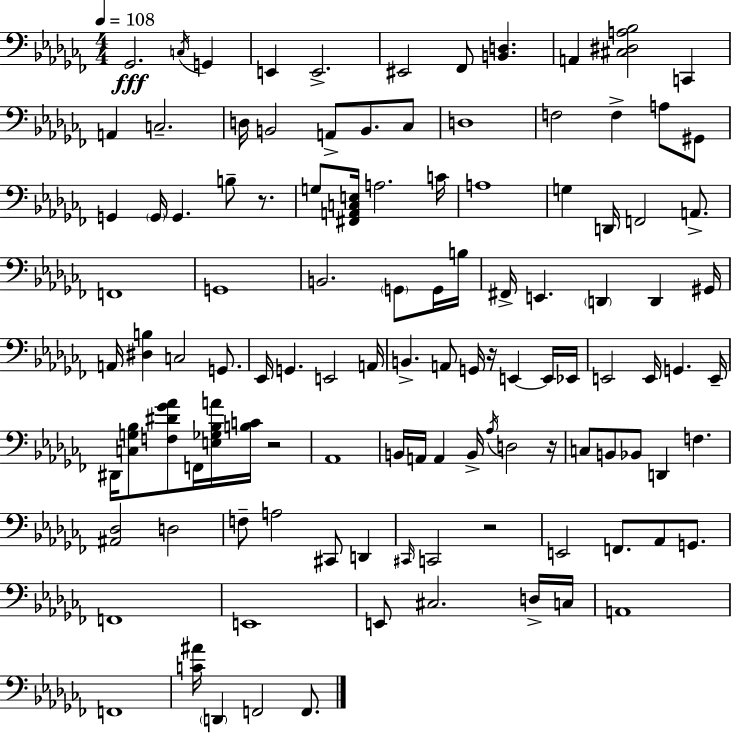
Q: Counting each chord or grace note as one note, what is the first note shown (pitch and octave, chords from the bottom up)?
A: Gb2